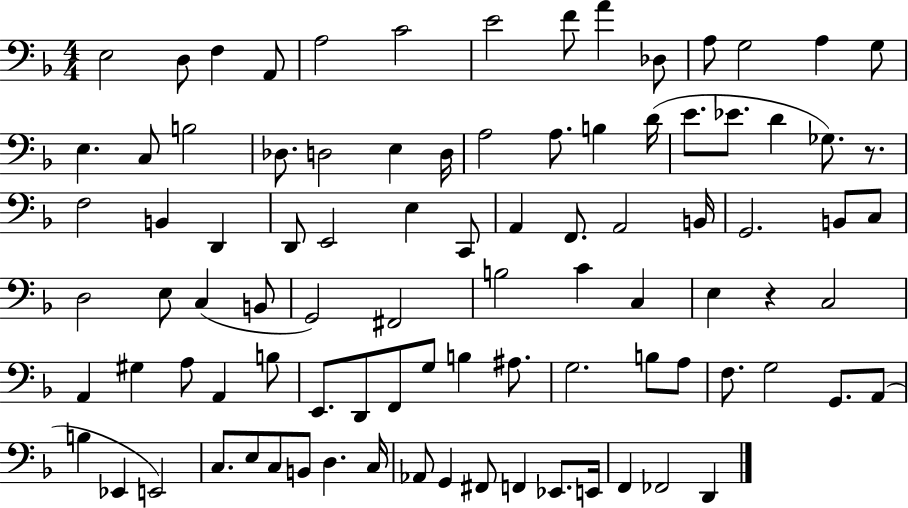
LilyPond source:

{
  \clef bass
  \numericTimeSignature
  \time 4/4
  \key f \major
  e2 d8 f4 a,8 | a2 c'2 | e'2 f'8 a'4 des8 | a8 g2 a4 g8 | \break e4. c8 b2 | des8. d2 e4 d16 | a2 a8. b4 d'16( | e'8. ees'8. d'4 ges8.) r8. | \break f2 b,4 d,4 | d,8 e,2 e4 c,8 | a,4 f,8. a,2 b,16 | g,2. b,8 c8 | \break d2 e8 c4( b,8 | g,2) fis,2 | b2 c'4 c4 | e4 r4 c2 | \break a,4 gis4 a8 a,4 b8 | e,8. d,8 f,8 g8 b4 ais8. | g2. b8 a8 | f8. g2 g,8. a,8( | \break b4 ees,4 e,2) | c8. e8 c8 b,8 d4. c16 | aes,8 g,4 fis,8 f,4 ees,8. e,16 | f,4 fes,2 d,4 | \break \bar "|."
}